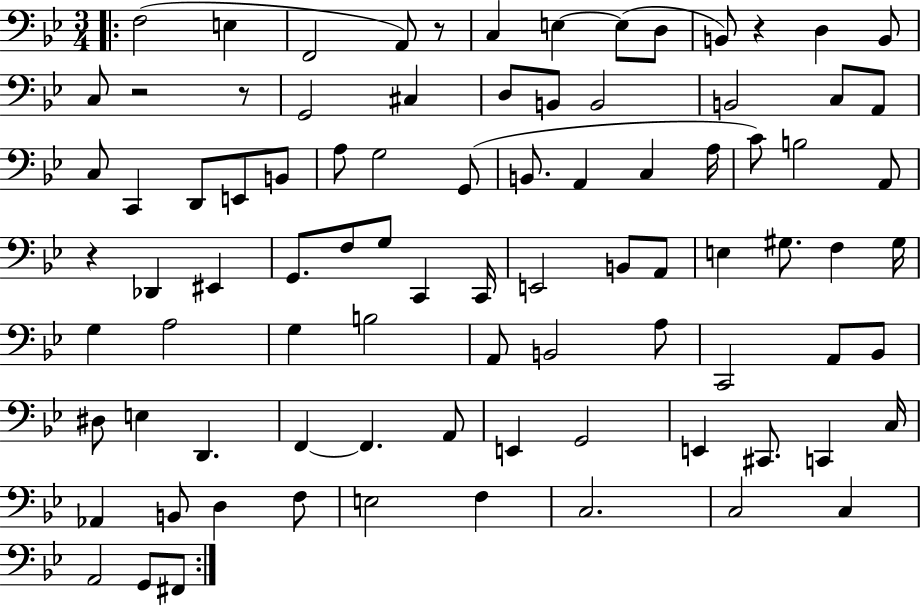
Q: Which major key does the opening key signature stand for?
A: Bb major